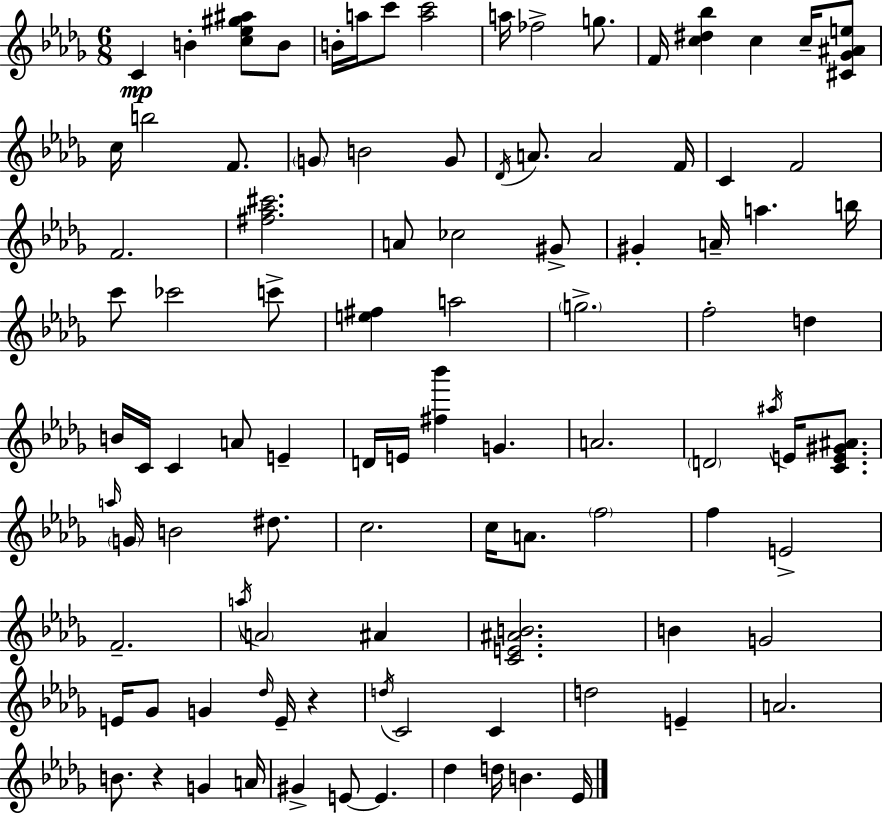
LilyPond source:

{
  \clef treble
  \numericTimeSignature
  \time 6/8
  \key bes \minor
  c'4\mp b'4-. <c'' ees'' gis'' ais''>8 b'8 | b'16-. a''16 c'''8 <a'' c'''>2 | a''16 fes''2-> g''8. | f'16 <c'' dis'' bes''>4 c''4 c''16-- <cis' ges' ais' e''>8 | \break c''16 b''2 f'8. | \parenthesize g'8 b'2 g'8 | \acciaccatura { des'16 } a'8. a'2 f'16 | c'4 f'2 | \break f'2. | <fis'' aes'' cis'''>2. | a'8 ces''2 gis'8-> | gis'4-. a'16-- a''4. b''16 | \break c'''8 ces'''2 c'''8-> | <e'' fis''>4 a''2 | \parenthesize g''2.-> | f''2-. d''4 | \break b'16 c'16 c'4 a'8 e'4-- | d'16 e'16 <fis'' bes'''>4 g'4. | a'2. | \parenthesize d'2 \acciaccatura { ais''16 } e'16 <c' e' gis' ais'>8. | \break \grace { a''16 } \parenthesize g'16 b'2 dis''8. | c''2. | c''16 a'8. \parenthesize f''2 | f''4 e'2-> | \break f'2.-- | \acciaccatura { a''16 } \parenthesize a'2 ais'4 | <c' e' ais' b'>2. | b'4 g'2 | \break e'16 ges'8 g'4 \grace { des''16 } e'16-- r4 | \acciaccatura { d''16 } c'2 c'4 | d''2 e'4-- | a'2. | \break b'8. r4 g'4 a'16 | gis'4-> e'8~ e'4. | des''4 d''16 b'4. ees'16 | \bar "|."
}